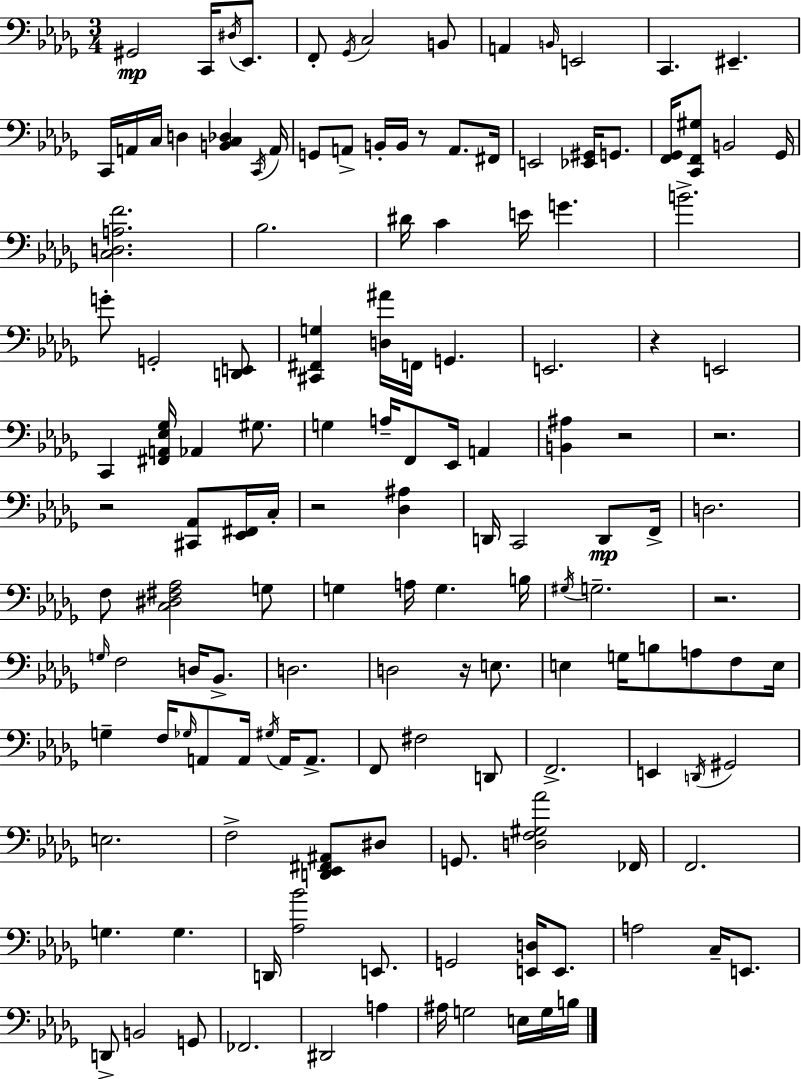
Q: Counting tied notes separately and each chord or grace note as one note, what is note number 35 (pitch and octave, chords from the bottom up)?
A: Bb3